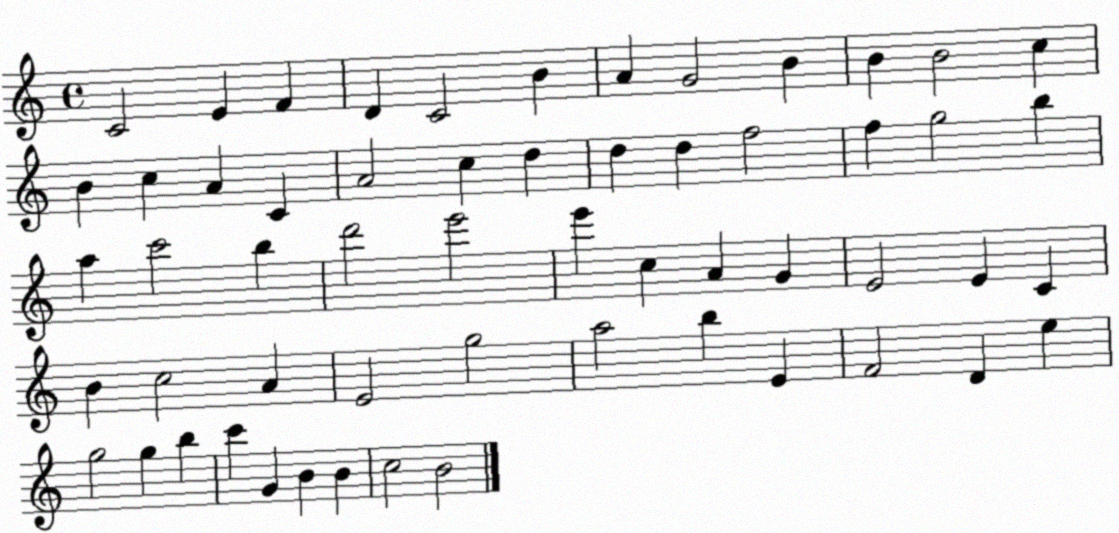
X:1
T:
M:C
L:1/8
K:C
C4 E2 F2 | D2 C4 B2 | A2 G4 B2 | B2 B4 c2 |
B2 c2 A2 C2 | A4 c2 d2 | d2 d2 f4 | f2 g4 b2 |
a2 c'4 b2 | d'4 e'4 | e'2 c2 A2 G2 | E4 E2 C2 |
B2 c4 A2 | E4 g4 | a4 b2 E2 | F4 D2 e2 |
g4 g2 b2 | c'2 G2 B2 B2 | c4 B4 |]